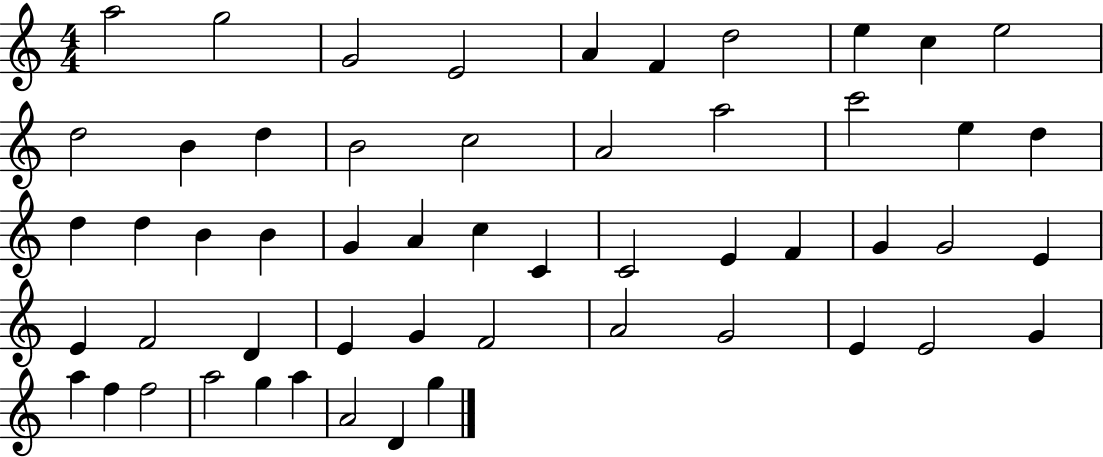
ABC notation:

X:1
T:
M:4/4
L:1/8
K:C
a4 g4 | G4 E4 | A2 F2 d4 | e2 c2 e4 |
d4 B2 d2 | B4 c4 | A4 a4 | c'4 e2 d2 |
d2 d2 B2 B2 | G2 A2 c2 C2 | C4 E2 F2 | G2 G4 E2 |
E2 F4 D2 | E2 G2 F4 | A4 G4 | E2 E4 G2 |
a2 f2 f4 | a4 g2 a2 | A4 D2 g2 |]